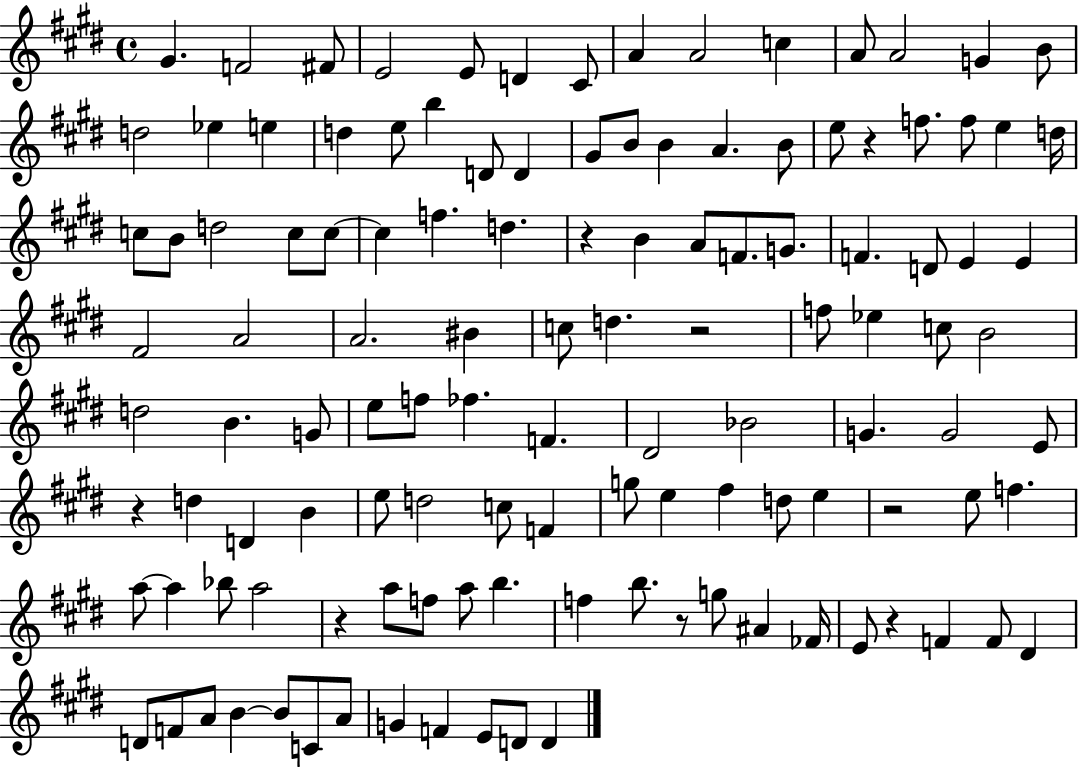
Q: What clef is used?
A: treble